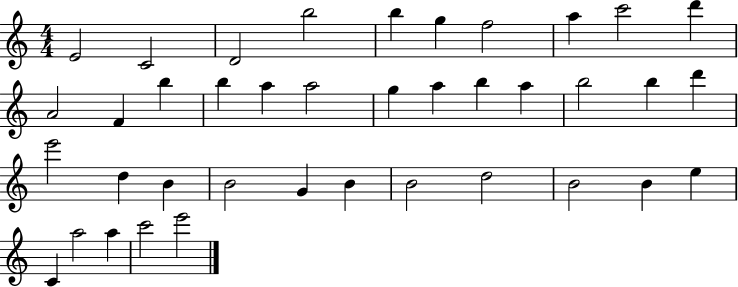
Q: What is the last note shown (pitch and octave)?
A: E6